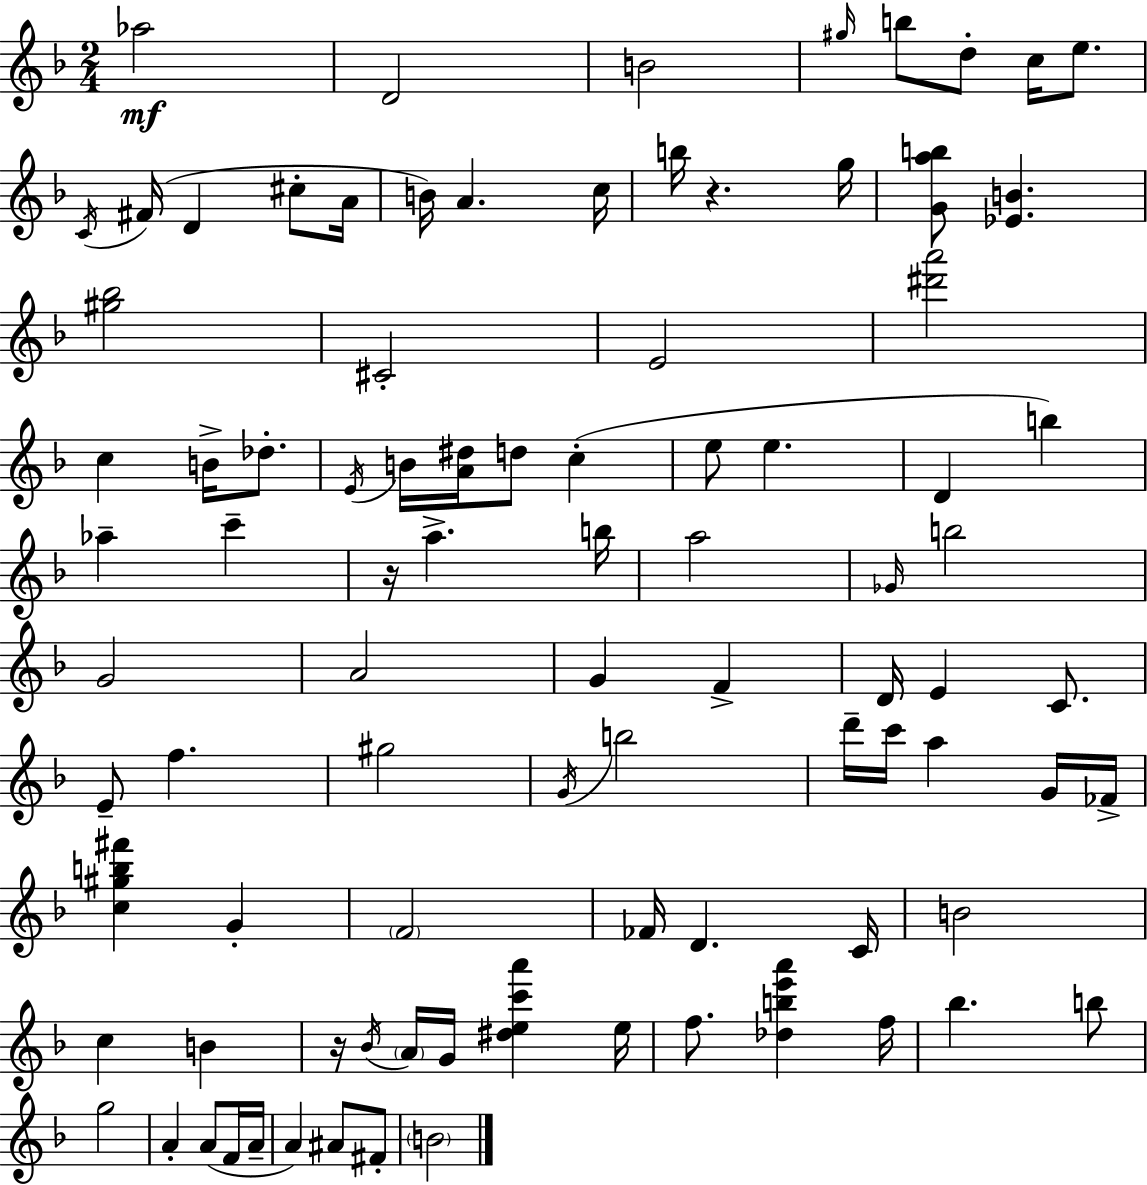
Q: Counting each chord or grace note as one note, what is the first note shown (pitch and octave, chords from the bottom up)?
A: Ab5